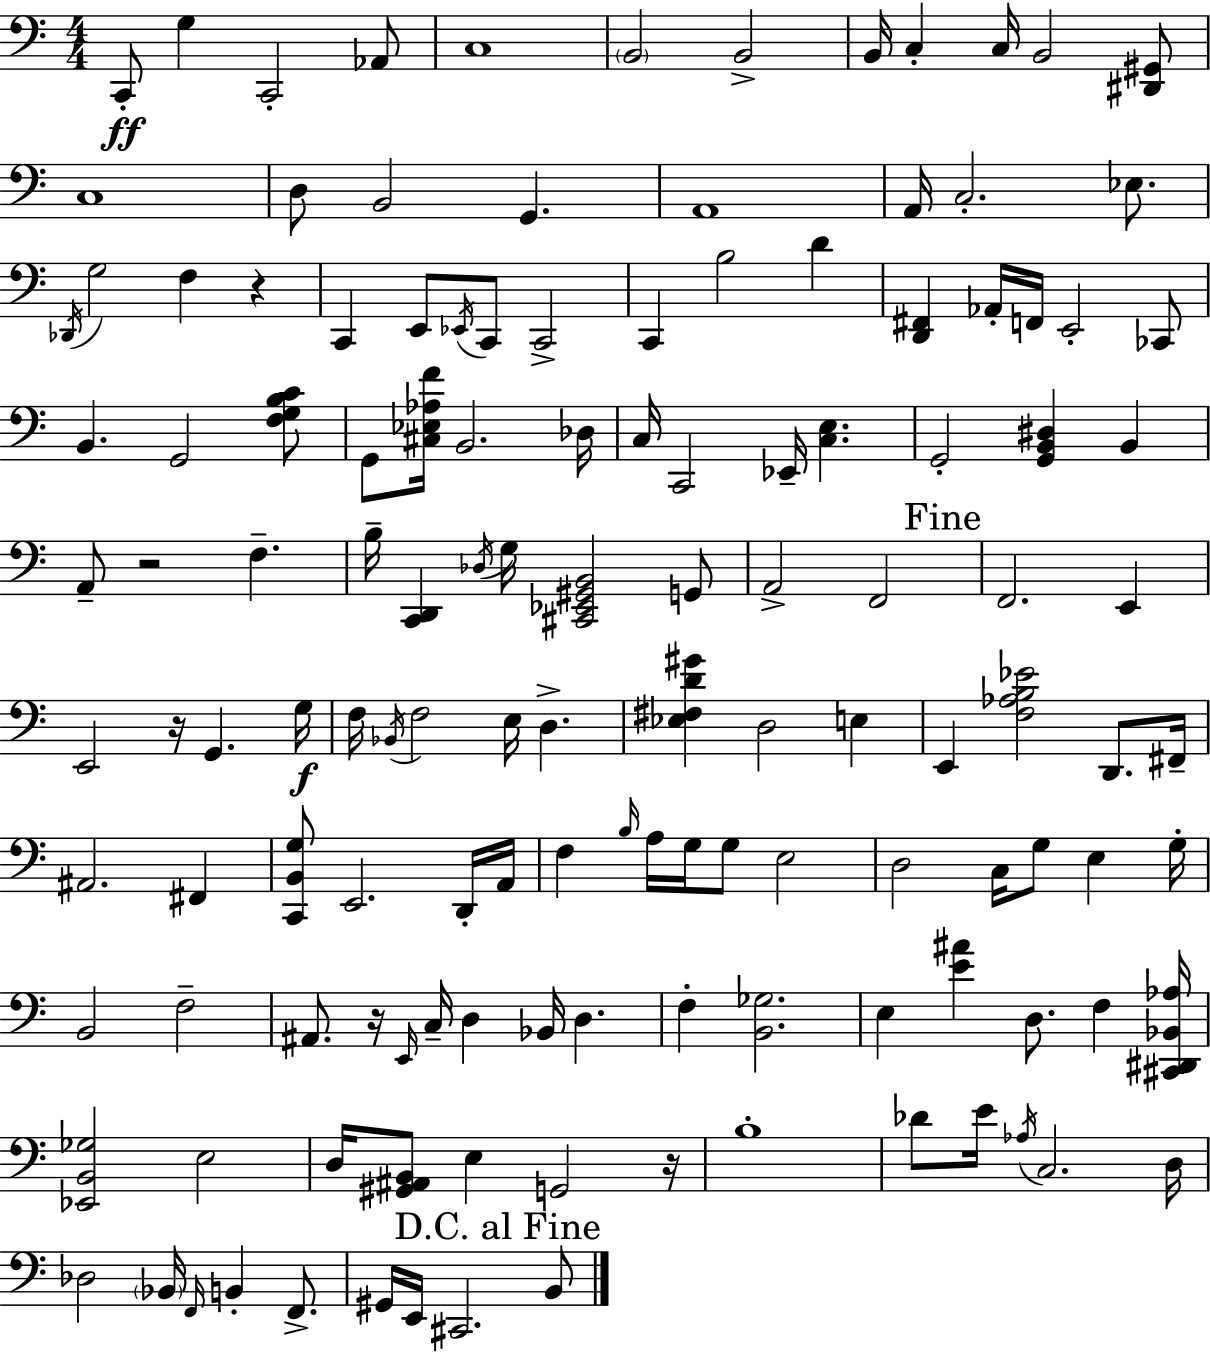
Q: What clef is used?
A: bass